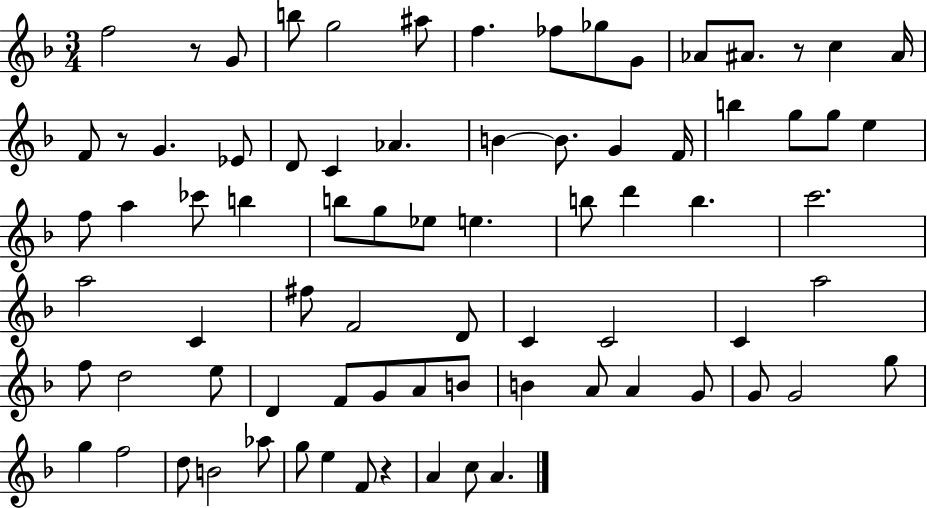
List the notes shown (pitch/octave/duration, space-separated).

F5/h R/e G4/e B5/e G5/h A#5/e F5/q. Fb5/e Gb5/e G4/e Ab4/e A#4/e. R/e C5/q A#4/s F4/e R/e G4/q. Eb4/e D4/e C4/q Ab4/q. B4/q B4/e. G4/q F4/s B5/q G5/e G5/e E5/q F5/e A5/q Cb6/e B5/q B5/e G5/e Eb5/e E5/q. B5/e D6/q B5/q. C6/h. A5/h C4/q F#5/e F4/h D4/e C4/q C4/h C4/q A5/h F5/e D5/h E5/e D4/q F4/e G4/e A4/e B4/e B4/q A4/e A4/q G4/e G4/e G4/h G5/e G5/q F5/h D5/e B4/h Ab5/e G5/e E5/q F4/e R/q A4/q C5/e A4/q.